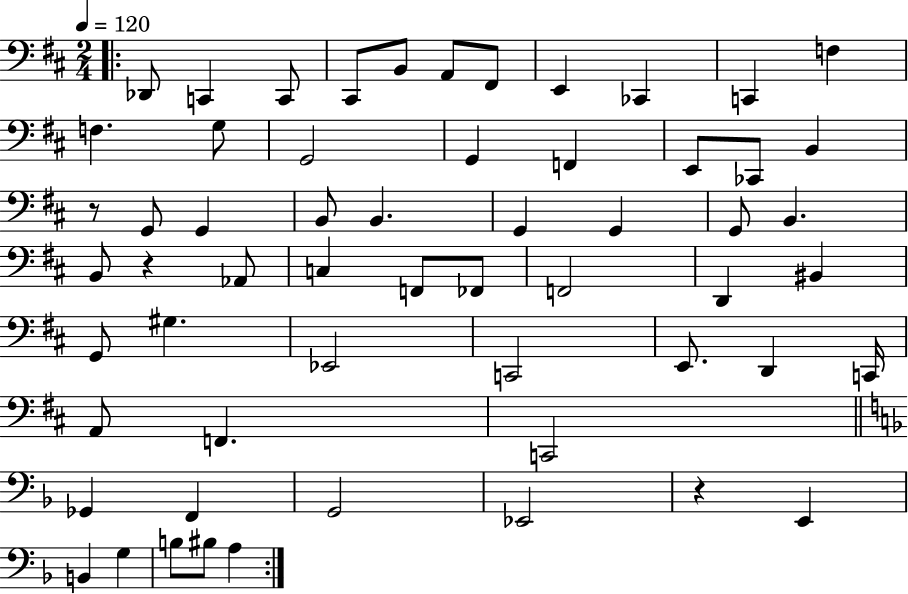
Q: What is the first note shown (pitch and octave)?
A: Db2